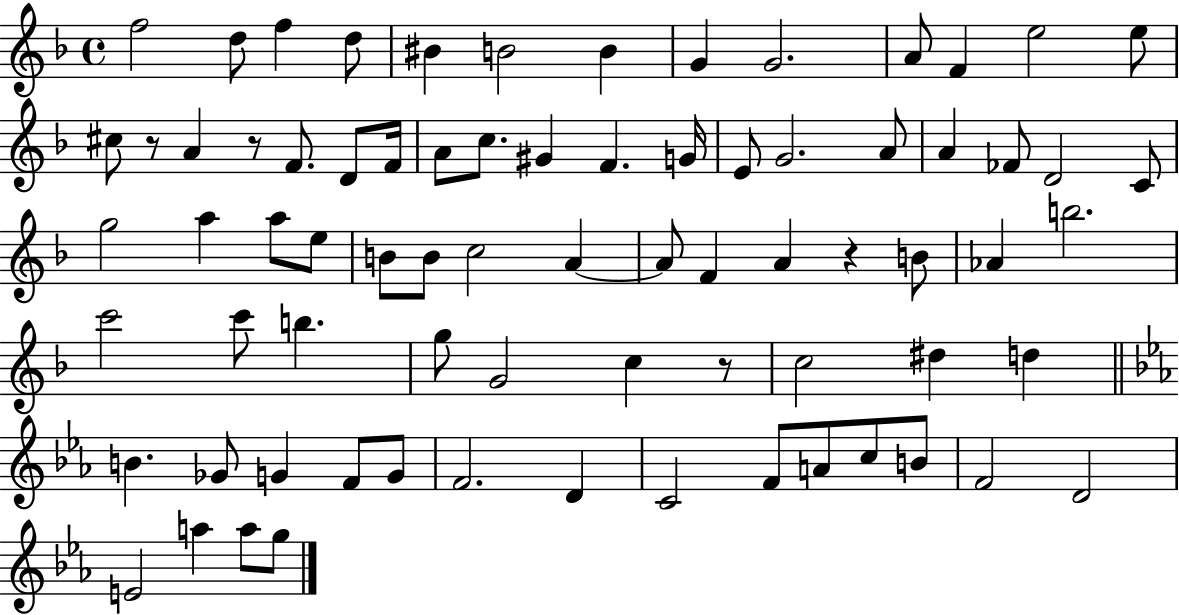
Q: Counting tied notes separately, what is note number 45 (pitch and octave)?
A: C6